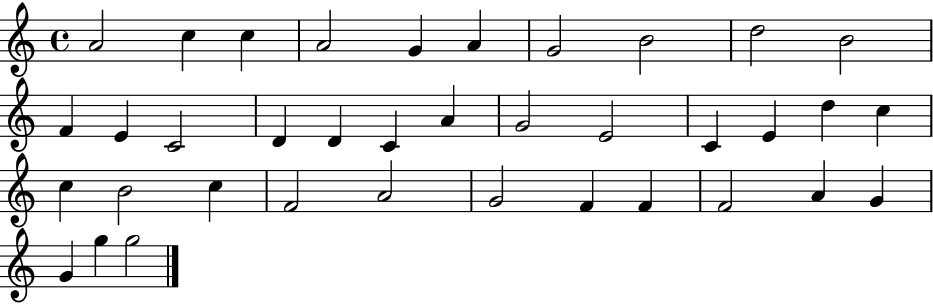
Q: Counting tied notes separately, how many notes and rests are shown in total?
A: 37